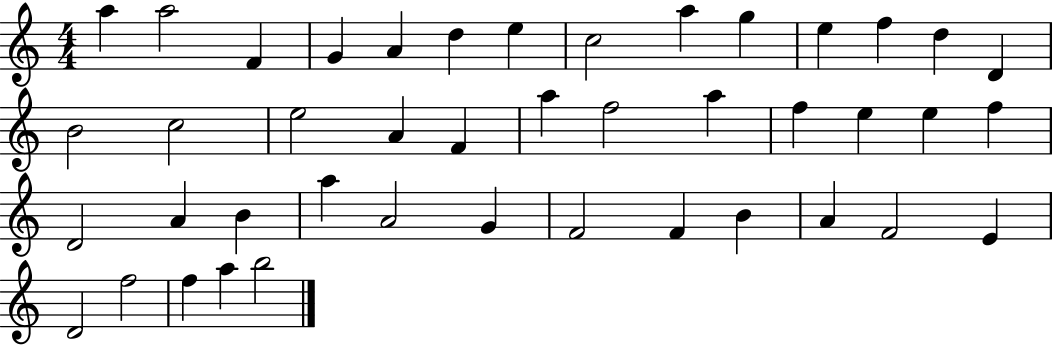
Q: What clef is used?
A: treble